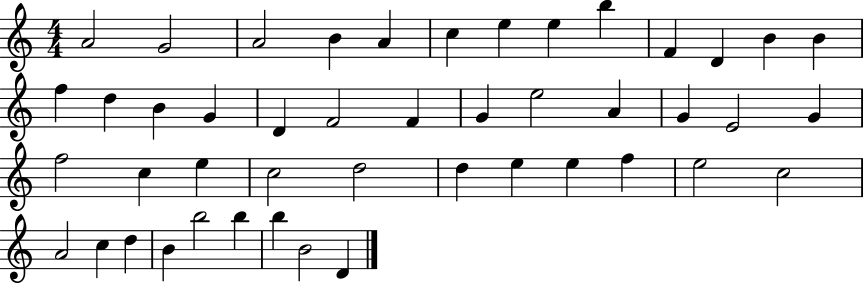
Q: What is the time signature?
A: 4/4